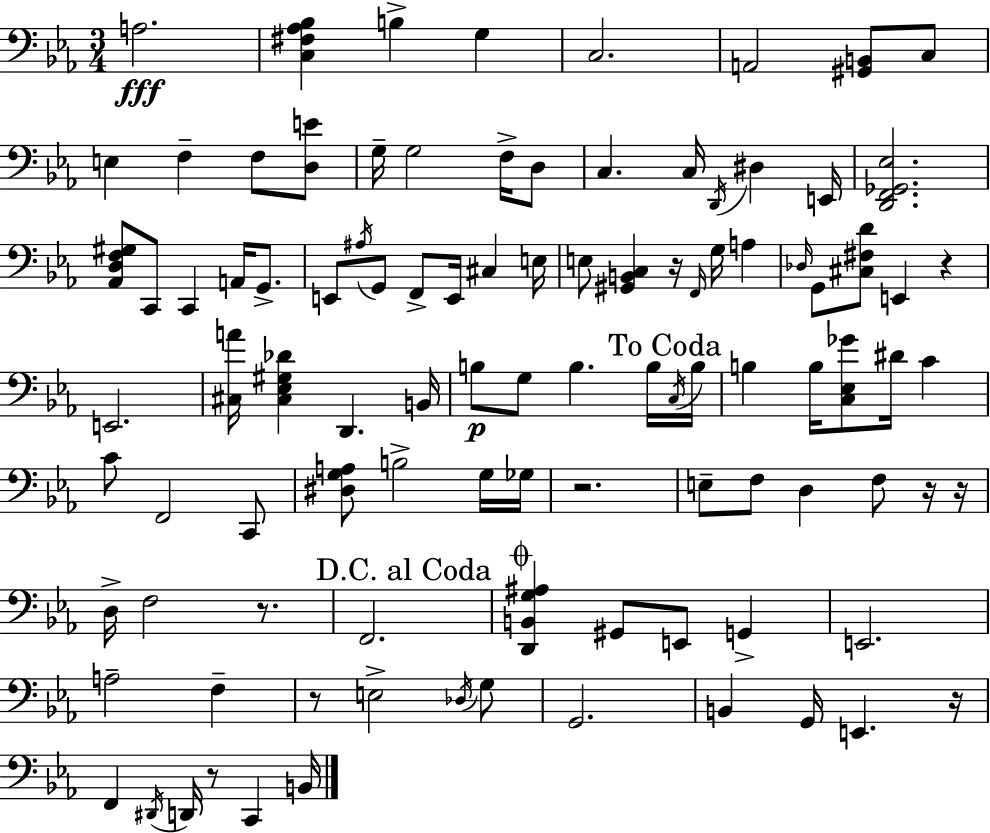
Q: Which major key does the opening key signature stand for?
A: Eb major